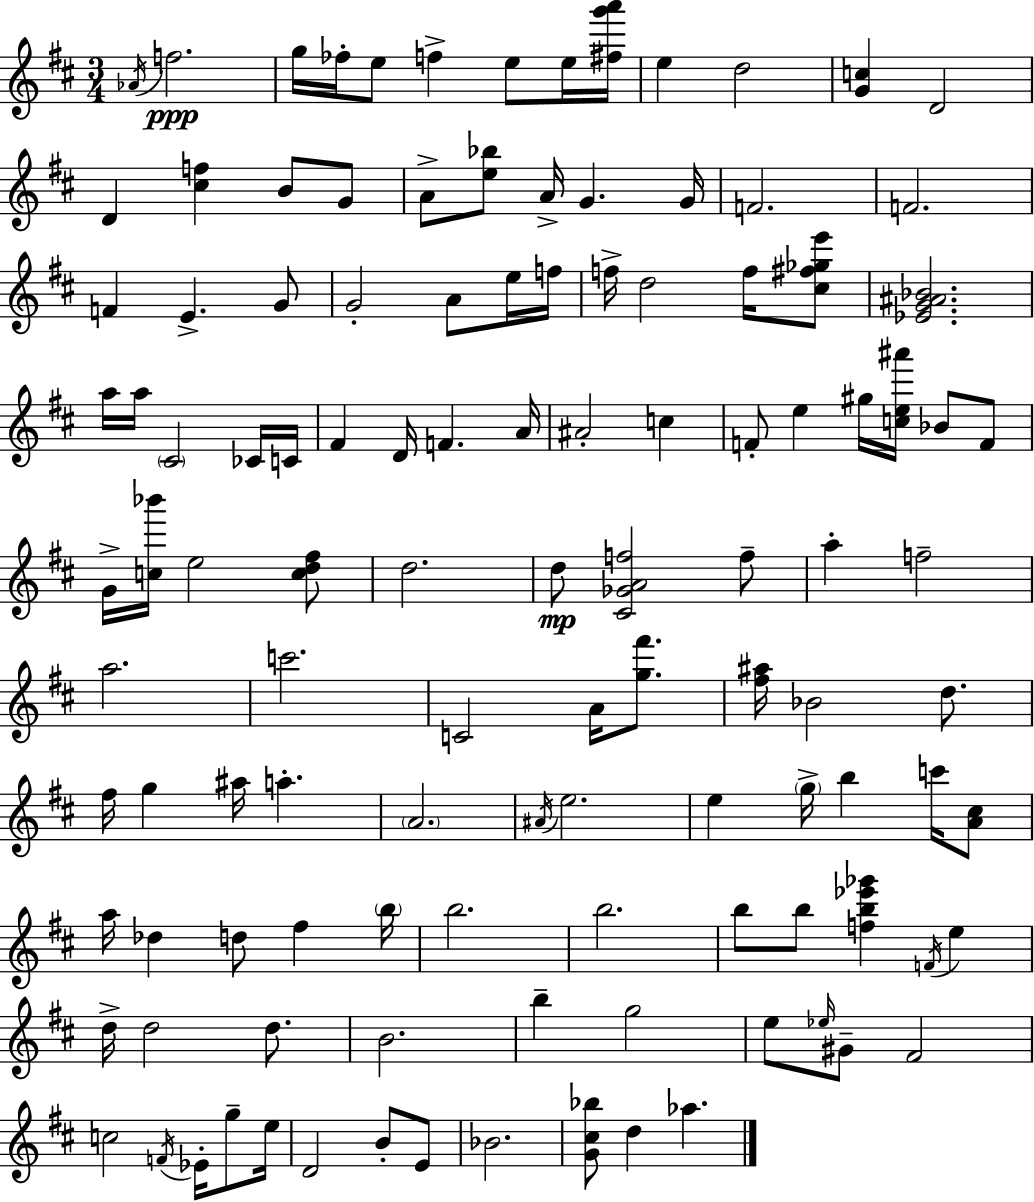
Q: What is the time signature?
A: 3/4